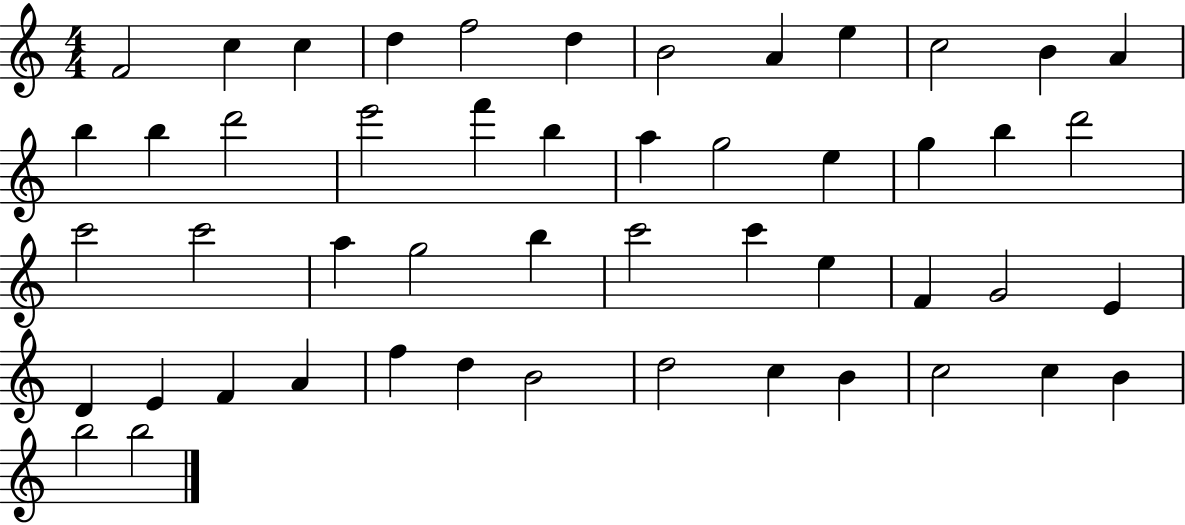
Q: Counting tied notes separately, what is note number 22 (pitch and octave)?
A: G5